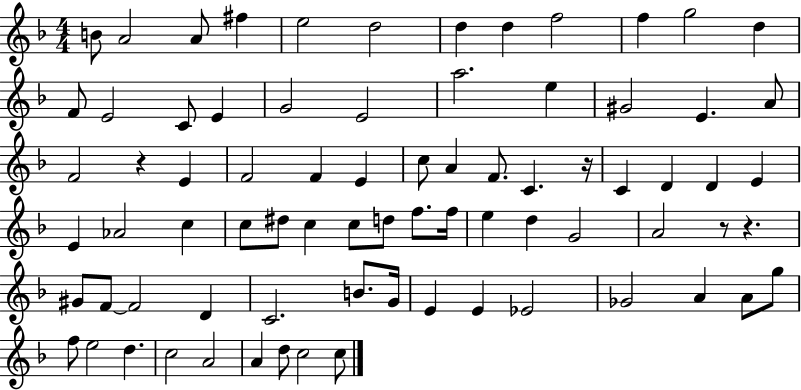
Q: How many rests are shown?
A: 4